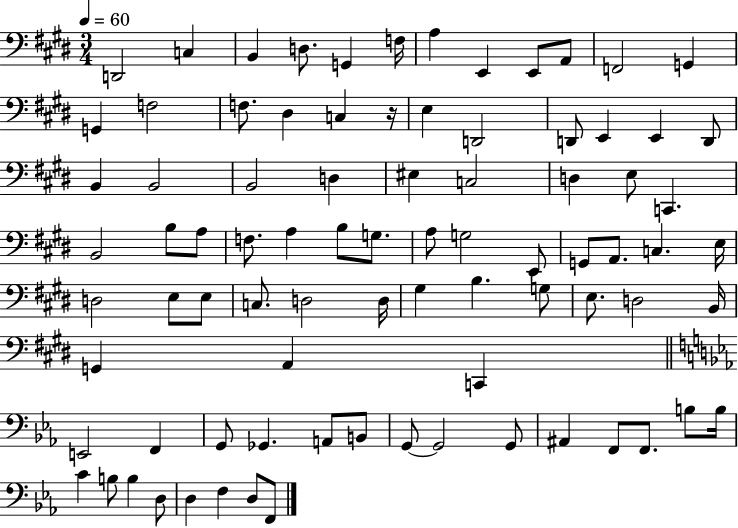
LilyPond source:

{
  \clef bass
  \numericTimeSignature
  \time 3/4
  \key e \major
  \tempo 4 = 60
  d,2 c4 | b,4 d8. g,4 f16 | a4 e,4 e,8 a,8 | f,2 g,4 | \break g,4 f2 | f8. dis4 c4 r16 | e4 d,2 | d,8 e,4 e,4 d,8 | \break b,4 b,2 | b,2 d4 | eis4 c2 | d4 e8 c,4. | \break b,2 b8 a8 | f8. a4 b8 g8. | a8 g2 e,8 | g,8 a,8. c4. e16 | \break d2 e8 e8 | c8. d2 d16 | gis4 b4. g8 | e8. d2 b,16 | \break g,4 a,4 c,4 | \bar "||" \break \key ees \major e,2 f,4 | g,8 ges,4. a,8 b,8 | g,8~ g,2 g,8 | ais,4 f,8 f,8. b8 b16 | \break c'4 b8 b4 d8 | d4 f4 d8 f,8 | \bar "|."
}